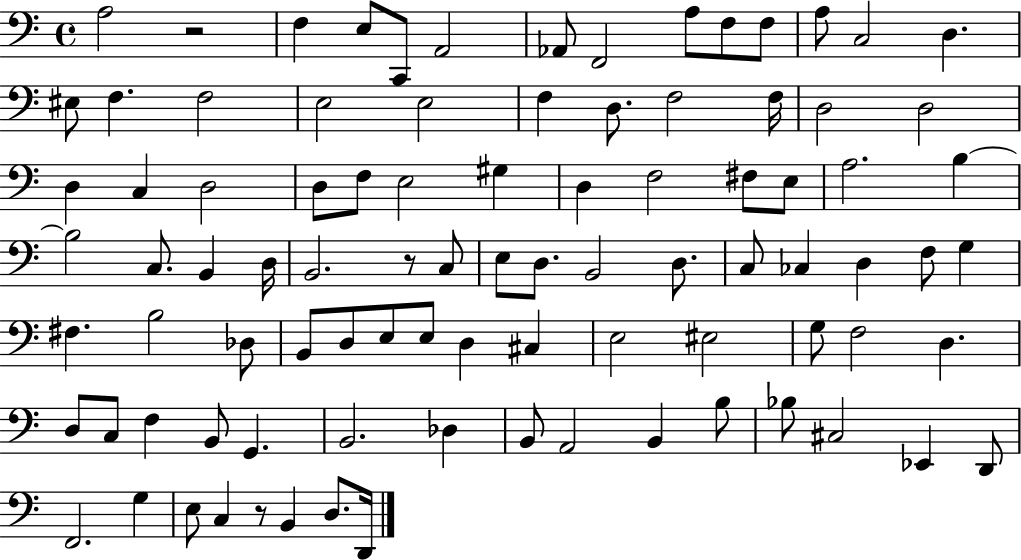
X:1
T:
M:C
L:1/8
K:C clef=bass
A,4 z4 | F,2 E, C,, A,,4 | _A,, F,,4 =A, F, F, | A, C,4 D,3 |
^E, F,3 F,4 | E,4 E,4 | F,2 D,3/2 F,4 F,/2 | D,4 D,4 |
D,2 C,2 D,4 | D, F, E,4 ^G,2 | D,2 F,4 ^F, E, | A,6 B,2- |
B,4 C,3/2 B,,2 D,/2 | B,,6 z C, | E, D,3/2 B,,4 D,3/2 | C, _C,2 D,2 F, G,2 |
^F,3 B,4 _D, | B,, D, E, E, D,2 ^C,2 | E,4 ^E,4 | G, F,4 D,3 |
D, C, F,2 B,, G,,3 | B,,6 _D,2 | B,, A,,4 B,,2 B, | _B, ^C,4 _E,,2 D,, |
F,,6 G,2 | E, C,2 z B,,2 D,3/2 D,,/2 |]